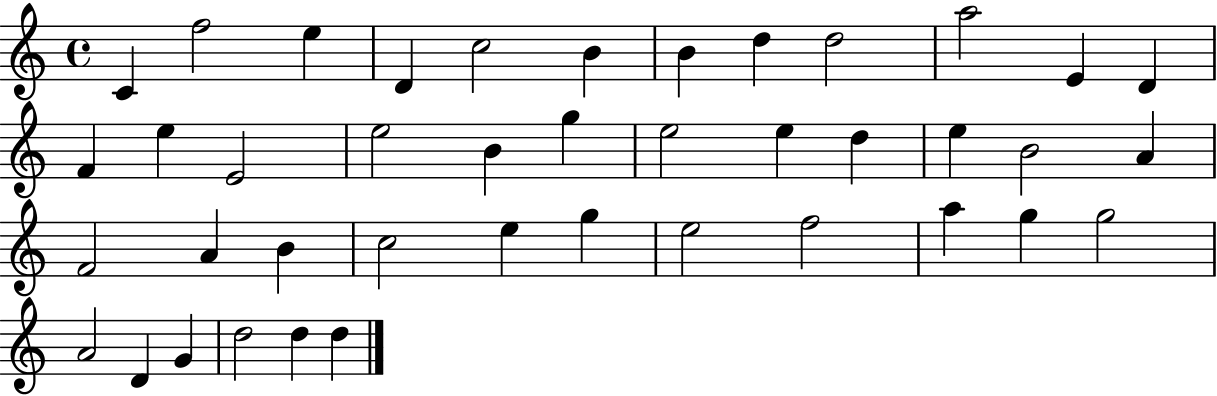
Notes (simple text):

C4/q F5/h E5/q D4/q C5/h B4/q B4/q D5/q D5/h A5/h E4/q D4/q F4/q E5/q E4/h E5/h B4/q G5/q E5/h E5/q D5/q E5/q B4/h A4/q F4/h A4/q B4/q C5/h E5/q G5/q E5/h F5/h A5/q G5/q G5/h A4/h D4/q G4/q D5/h D5/q D5/q